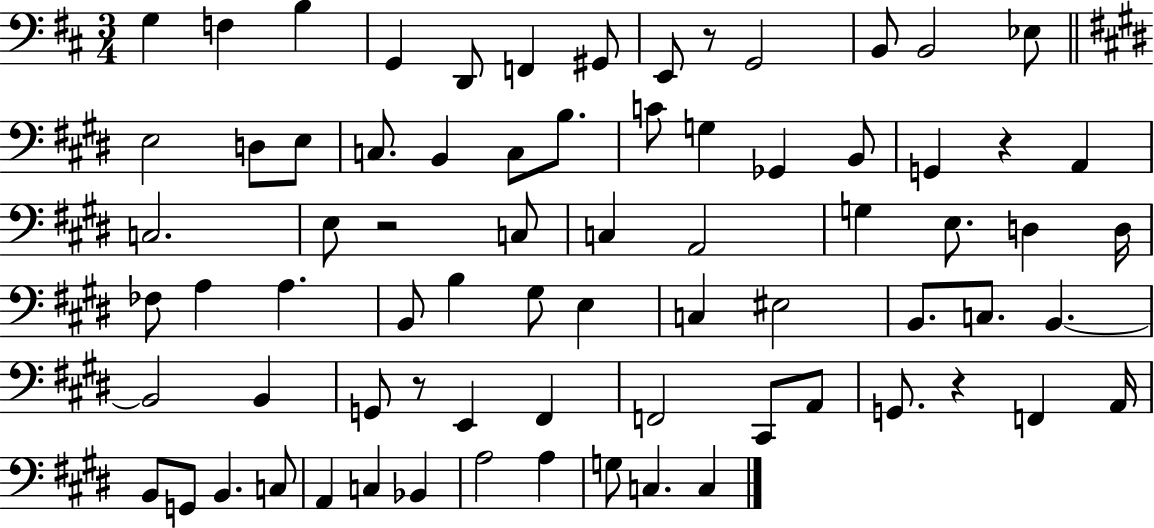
X:1
T:
M:3/4
L:1/8
K:D clef=bass
G,2 =F,2 B,2 | G,,2 D,, =F,,2 ^G,, | E,, z G,,4 | B,, B,,4 _E, ||
K:E clef=bass
E,4 =D, E, | =C,3/2 B,,2 =C, B,3/2 | =C =G,2 _G,,2 B,, | =G,,2 z2 A,,2 |
=C,6 | E, z4 =C, | =C,2 A,,4 | =G,2 E,3/2 =D,2 =D,/2 |
_F, A,2 A,3 | B,, B,2 G, E,2 | =C,2 ^E,4 | B,,3/2 =C,3/2 B,,3- |
B,,4 B,,2 | =G,, z E,,2 F,,2 | =F,,4 C,, A,, | =G,,3/2 z2 =F,,2 A,,/2 |
B,, =G,, B,,3 =C, | A,,2 =C,2 _B,,2 | A,4 A,2 | =G, =C,3 =C,2 |]